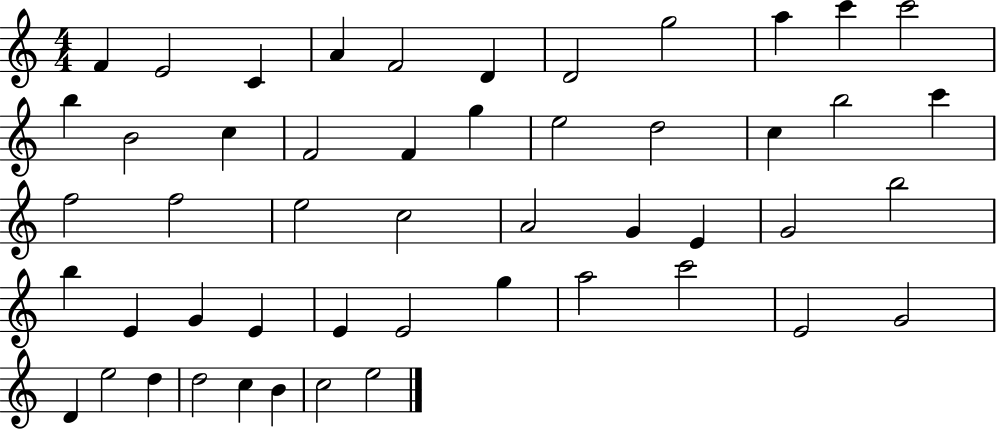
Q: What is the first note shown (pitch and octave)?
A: F4